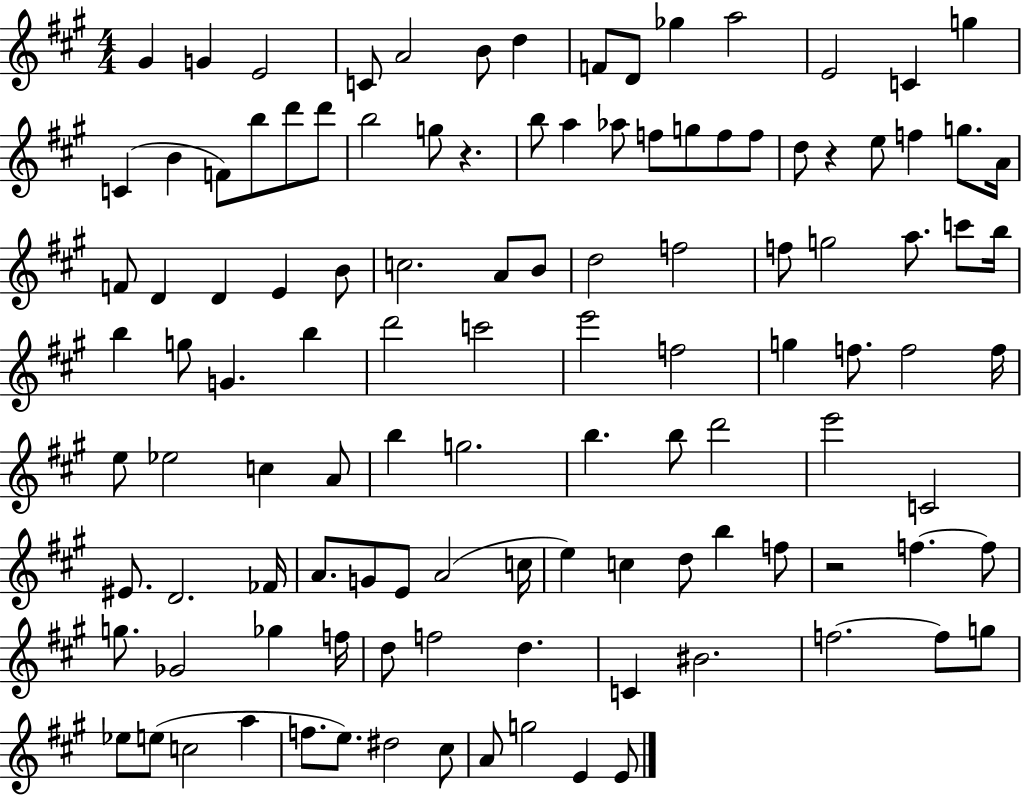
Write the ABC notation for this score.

X:1
T:
M:4/4
L:1/8
K:A
G2 =G2 E4 | =C A4 B d2 | =F D _g2 a4 | E4 =C2 =g2 |
(=C2 B2 =F) b d' d' | b4 =g z3 | b a2 _a =f =g =f =f | d z2 e =f2 =g3/2 A/2 |
=F D2 D2 E2 B | =c6 A B | d4 =f4 | =f =g4 a3/2 =c' b/2 |
b2 =g =G3 b2 | d'4 =c'4 | e'4 =f4 | =g2 =f3/2 =f4 =f/2 |
e _e4 =c2 A | b2 =g6 | b3 b d'4 | e'4 =C4 |
^E3/2 D6 _F/2 | A3/2 =G E (A4 =c/2 | e2) =c2 d b2 =f | z4 =f3- =f |
=g3/2 _G4 _g2 =f/2 | d =f4 d3 | =C2 ^B6 | =f6- =f =g |
_e (=e =c4 a2 | =f3/2 e3/2) ^d4 c | A =g4 E2 E |]